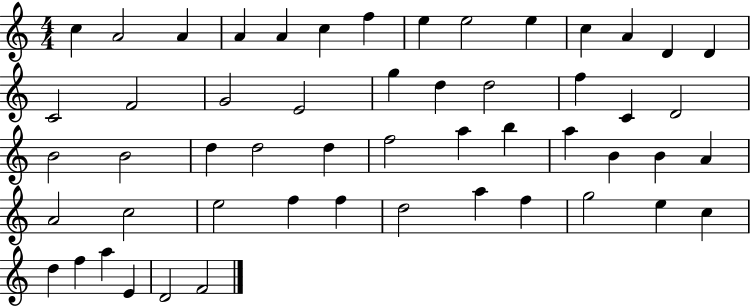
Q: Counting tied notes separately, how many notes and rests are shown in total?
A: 53